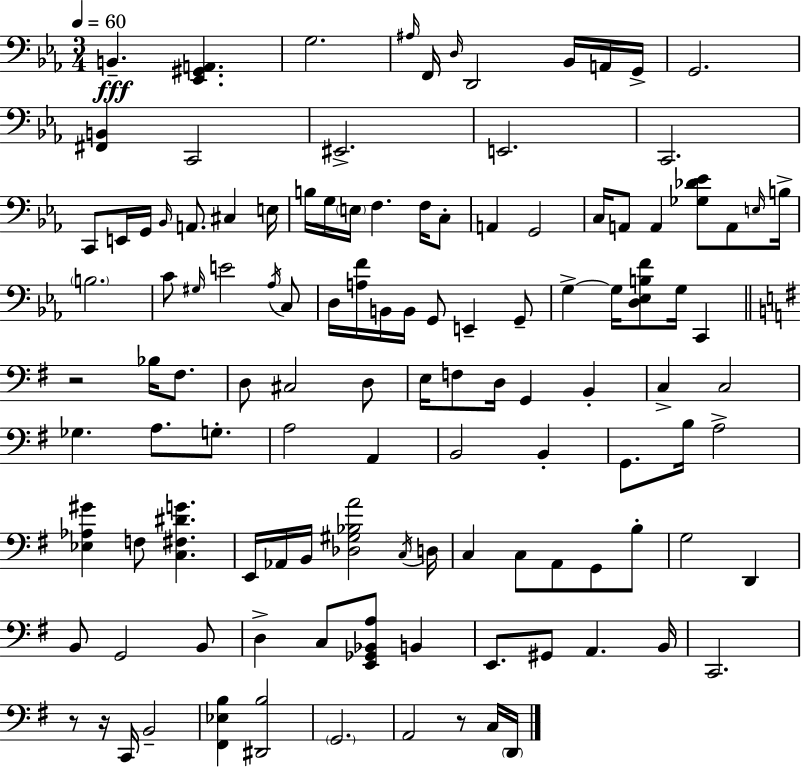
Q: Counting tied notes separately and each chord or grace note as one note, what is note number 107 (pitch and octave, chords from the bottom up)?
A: C2